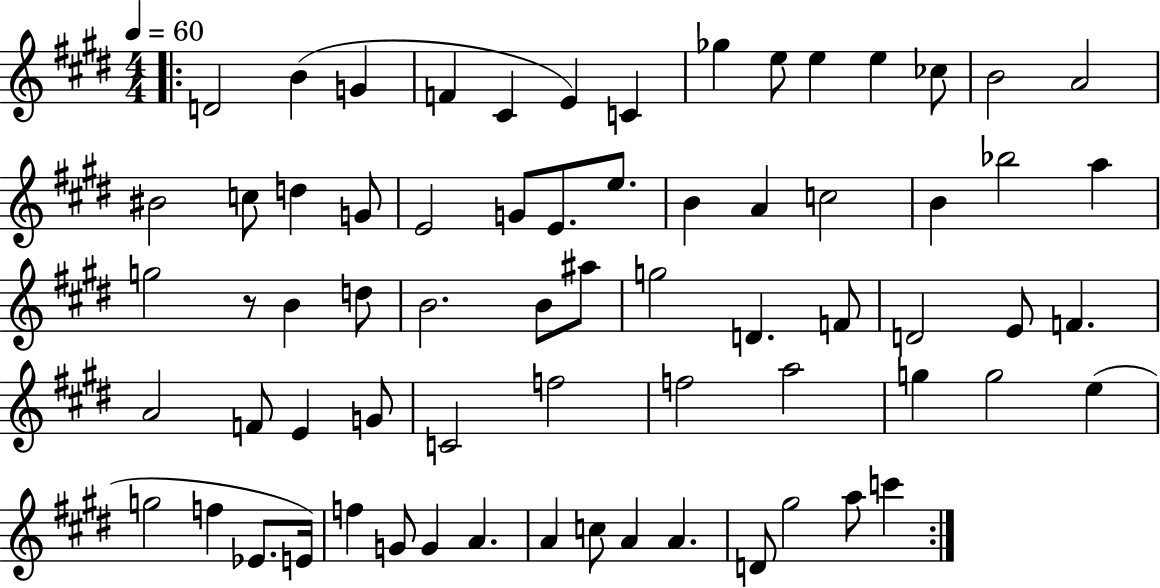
X:1
T:
M:4/4
L:1/8
Q:1/4=60
K:E
|: =D4 (B2 =G2 | =F2 C2 E2) =C2 | _g2 e e2 e2 _c | B4 A4 |
^B4 =c =d2 =G | E4 =G E3/2 e3/2 | B2 A2 =c4 | B2 _b4 a2 |
=g4 z B2 =d | B6 B ^a | =g4 =D3 =F | =D4 E =F3 |
A4 =F E2 =G | =C4 =f4 | =f4 a4 | =g2 =g4 (e2 |
=g4 =f2 _E3/2 =E/2) | =f2 =G =G2 A3 | A2 =c A2 A3 | =D g4 a =c'2 :|